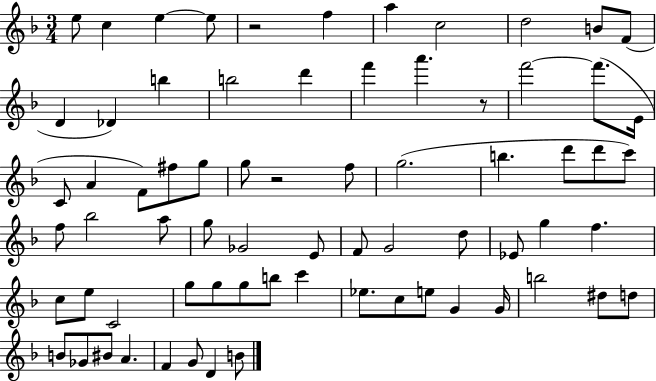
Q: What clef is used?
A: treble